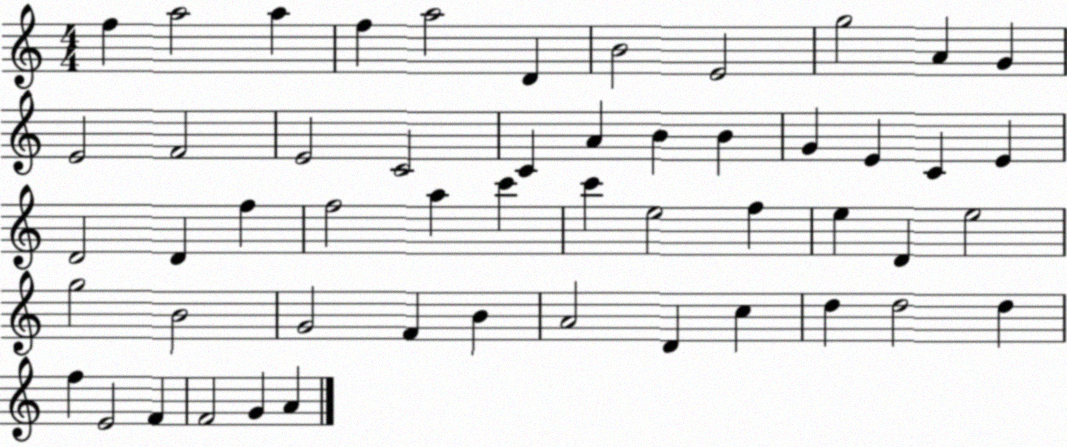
X:1
T:
M:4/4
L:1/8
K:C
f2 a4 a2 | f2 a4 D2 | B4 E4 | g4 A2 G2 |
E4 F4 | E4 C4 | C2 A2 B2 B2 | G2 E2 C2 E2 |
D4 D2 f2 | f4 a2 c'2 | c'2 e4 f2 | e2 D2 e4 |
g4 B4 | G4 F2 B2 | A4 D2 c2 | d2 d4 d2 |
f2 E4 F2 | F4 G2 A2 |]